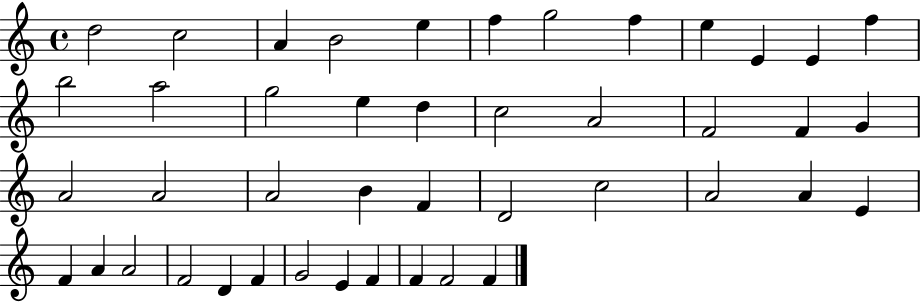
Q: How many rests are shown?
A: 0